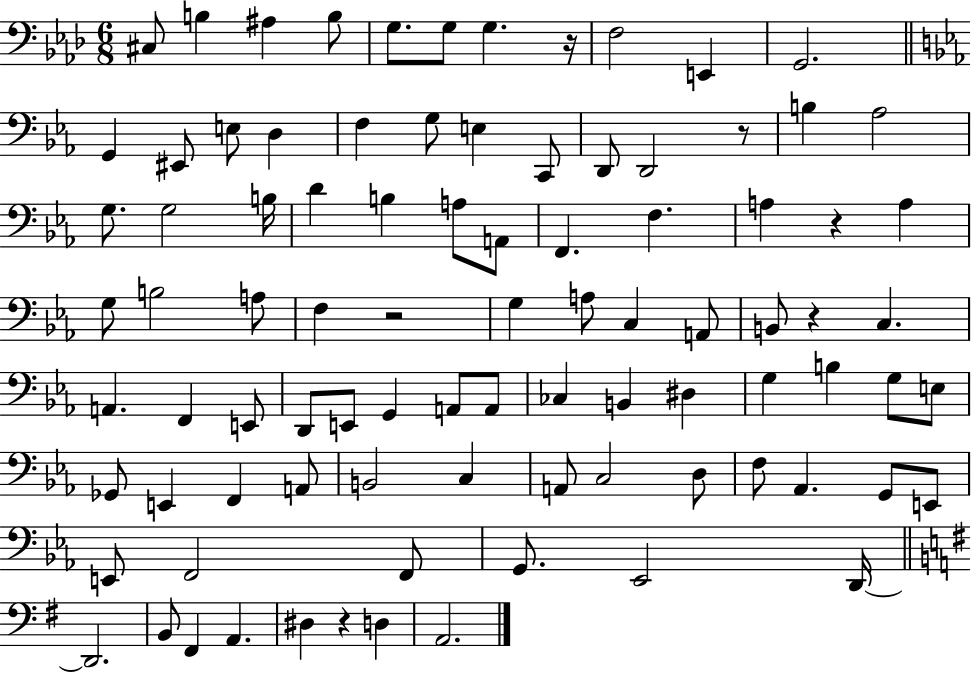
C#3/e B3/q A#3/q B3/e G3/e. G3/e G3/q. R/s F3/h E2/q G2/h. G2/q E#2/e E3/e D3/q F3/q G3/e E3/q C2/e D2/e D2/h R/e B3/q Ab3/h G3/e. G3/h B3/s D4/q B3/q A3/e A2/e F2/q. F3/q. A3/q R/q A3/q G3/e B3/h A3/e F3/q R/h G3/q A3/e C3/q A2/e B2/e R/q C3/q. A2/q. F2/q E2/e D2/e E2/e G2/q A2/e A2/e Cb3/q B2/q D#3/q G3/q B3/q G3/e E3/e Gb2/e E2/q F2/q A2/e B2/h C3/q A2/e C3/h D3/e F3/e Ab2/q. G2/e E2/e E2/e F2/h F2/e G2/e. Eb2/h D2/s D2/h. B2/e F#2/q A2/q. D#3/q R/q D3/q A2/h.